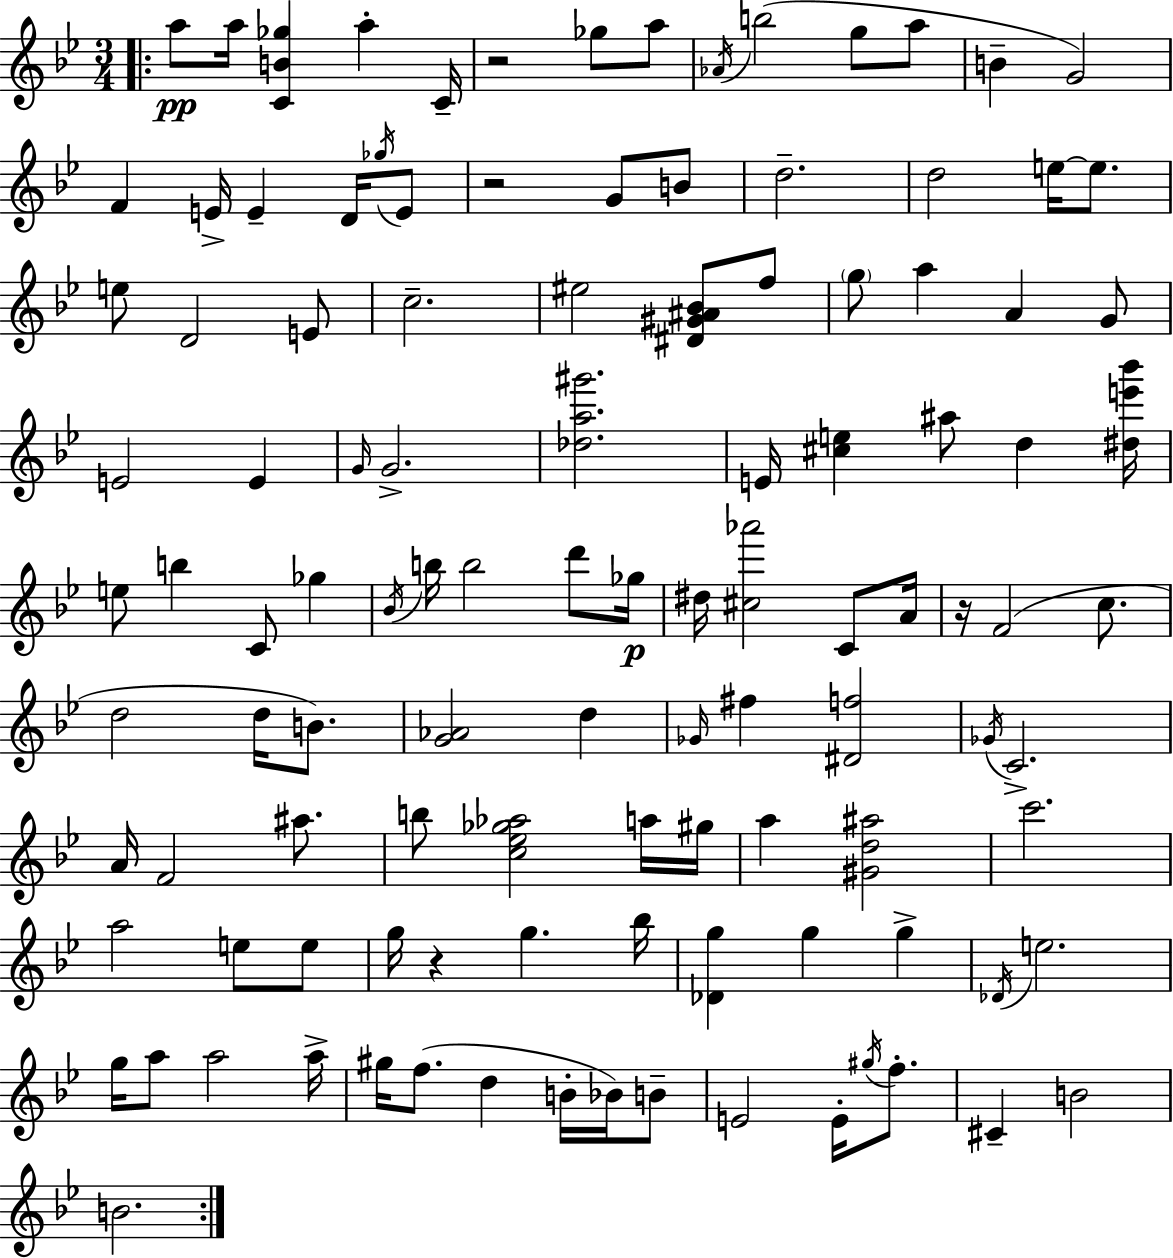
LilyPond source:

{
  \clef treble
  \numericTimeSignature
  \time 3/4
  \key g \minor
  \repeat volta 2 { \bar ".|:" a''8\pp a''16 <c' b' ges''>4 a''4-. c'16-- | r2 ges''8 a''8 | \acciaccatura { aes'16 } b''2( g''8 a''8 | b'4-- g'2) | \break f'4 e'16-> e'4-- d'16 \acciaccatura { ges''16 } e'8 | r2 g'8 b'8 | d''2.-- | d''2 e''16~ e''8. | \break e''8 d'2 e'8 | c''2.-- | eis''2 <dis' gis' ais' bes'>8 f''8 | \parenthesize g''8 a''4 a'4 g'8 | \break e'2 e'4 | \grace { g'16 } g'2.-> | <des'' a'' gis'''>2. | e'16 <cis'' e''>4 ais''8 d''4 <dis'' e''' bes'''>16 | \break e''8 b''4 c'8 ges''4 | \acciaccatura { bes'16 } b''16 b''2 d'''8 ges''16\p | dis''16 <cis'' aes'''>2 c'8 a'16 | r16 f'2( c''8. | \break d''2 d''16 b'8.) | <g' aes'>2 d''4 | \grace { ges'16 } fis''4 <dis' f''>2 | \acciaccatura { ges'16 } c'2.-> | \break a'16 f'2 ais''8. | b''8 <c'' ees'' ges'' aes''>2 a''16 gis''16 | a''4 <gis' d'' ais''>2 | c'''2. | \break a''2 e''8 e''8 | g''16 r4 g''4. bes''16 | <des' g''>4 g''4 g''4-> | \acciaccatura { des'16 } e''2. | \break g''16 a''8 a''2 a''16-> | gis''16 f''8.( d''4 b'16-. bes'16) b'8-- | e'2 e'16-. \acciaccatura { gis''16 } f''8.-. | cis'4-- b'2 | \break b'2. | }
}